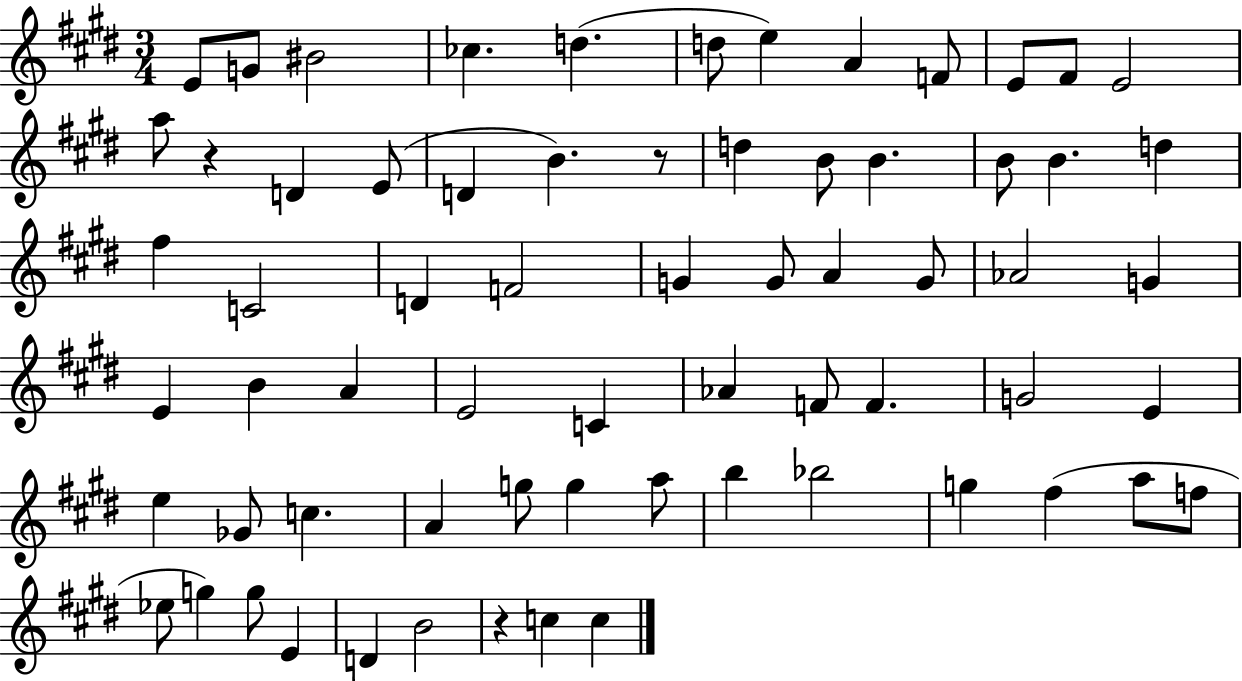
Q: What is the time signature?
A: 3/4